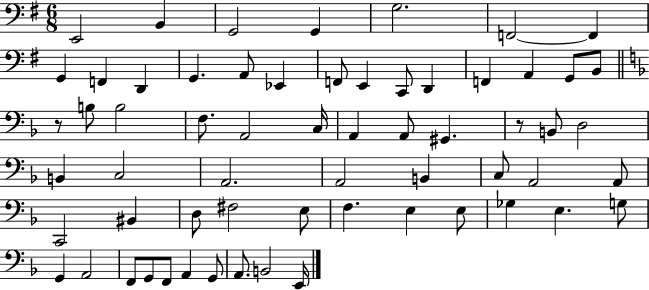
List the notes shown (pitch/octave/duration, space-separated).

E2/h B2/q G2/h G2/q G3/h. F2/h F2/q G2/q F2/q D2/q G2/q. A2/e Eb2/q F2/e E2/q C2/e D2/q F2/q A2/q G2/e B2/e R/e B3/e B3/h F3/e. A2/h C3/s A2/q A2/e G#2/q. R/e B2/e D3/h B2/q C3/h A2/h. A2/h B2/q C3/e A2/h A2/e C2/h B#2/q D3/e F#3/h E3/e F3/q. E3/q E3/e Gb3/q E3/q. G3/e G2/q A2/h F2/e G2/e F2/e A2/q G2/e A2/e. B2/h E2/s